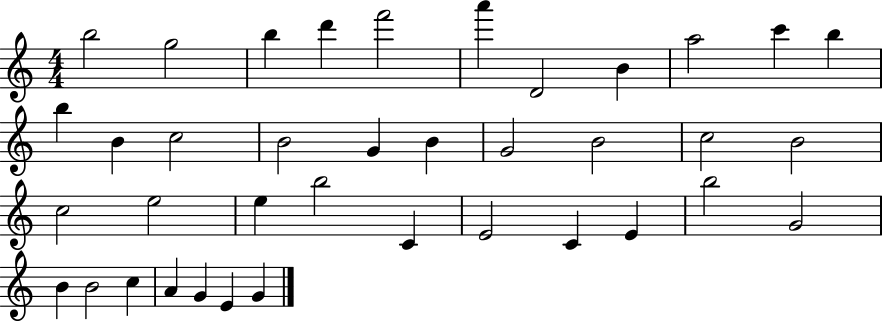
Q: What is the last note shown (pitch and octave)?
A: G4